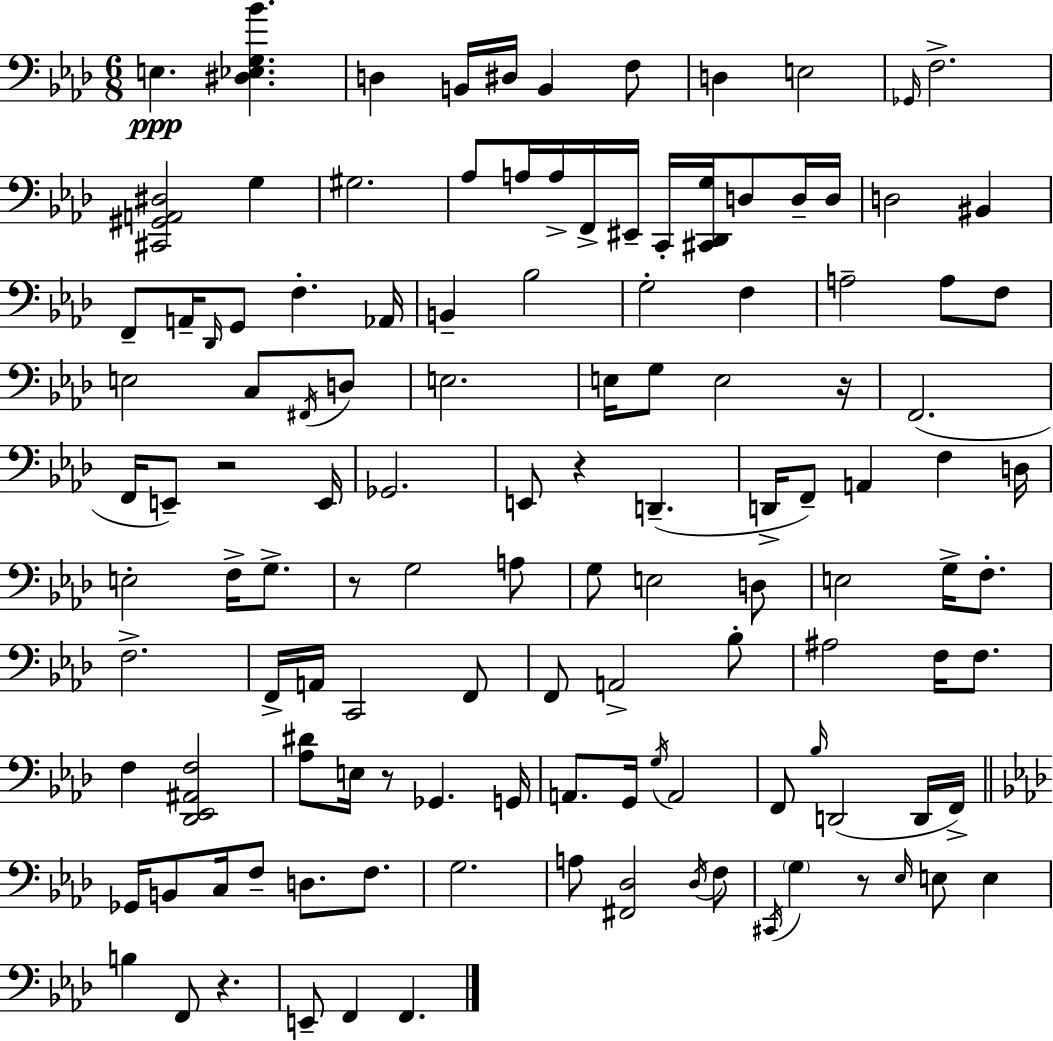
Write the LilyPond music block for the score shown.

{
  \clef bass
  \numericTimeSignature
  \time 6/8
  \key f \minor
  e4.\ppp <dis ees g bes'>4. | d4 b,16 dis16 b,4 f8 | d4 e2 | \grace { ges,16 } f2.-> | \break <cis, gis, a, dis>2 g4 | gis2. | aes8 a16 a16-> f,16-> eis,16-- c,16-. <cis, des, g>16 d8 d16-- d16 | d2 bis,4 | \break f,8-- a,16-- \grace { des,16 } g,8 f4.-. aes,16 | b,4-- bes2 | g2-. f4 | a2-- a8 f8 | \break e2 c8 \acciaccatura { fis,16 } d8 | e2. | e16 g8 e2 r16 | f,2.( | \break f,16 e,8--) r2 e,16 | ges,2. | e,8 r4 d,4.--( | d,16-> f,8--) a,4 f4 d16 | \break e2-. f16-> g8.-> | r8 g2 a8 | g8 e2 d8 | e2 g16-> f8.-. | \break f2.-> | f,16-> a,16 c,2 f,8 | f,8 a,2-> bes8-. | ais2 f16 f8. | \break f4 <des, ees, ais, f>2 | <aes dis'>8 e16 r8 ges,4. g,16 | a,8. g,16 \acciaccatura { g16 } a,2 | f,8 \grace { bes16 } d,2( d,16 f,16->) | \break \bar "||" \break \key f \minor ges,16 b,8 c16 f8-- d8. f8. | g2. | a8 <fis, des>2 \acciaccatura { des16 } f8 | \acciaccatura { cis,16 } \parenthesize g4 r8 \grace { ees16 } e8 e4 | \break b4 f,8 r4. | e,8-- f,4 f,4. | \bar "|."
}